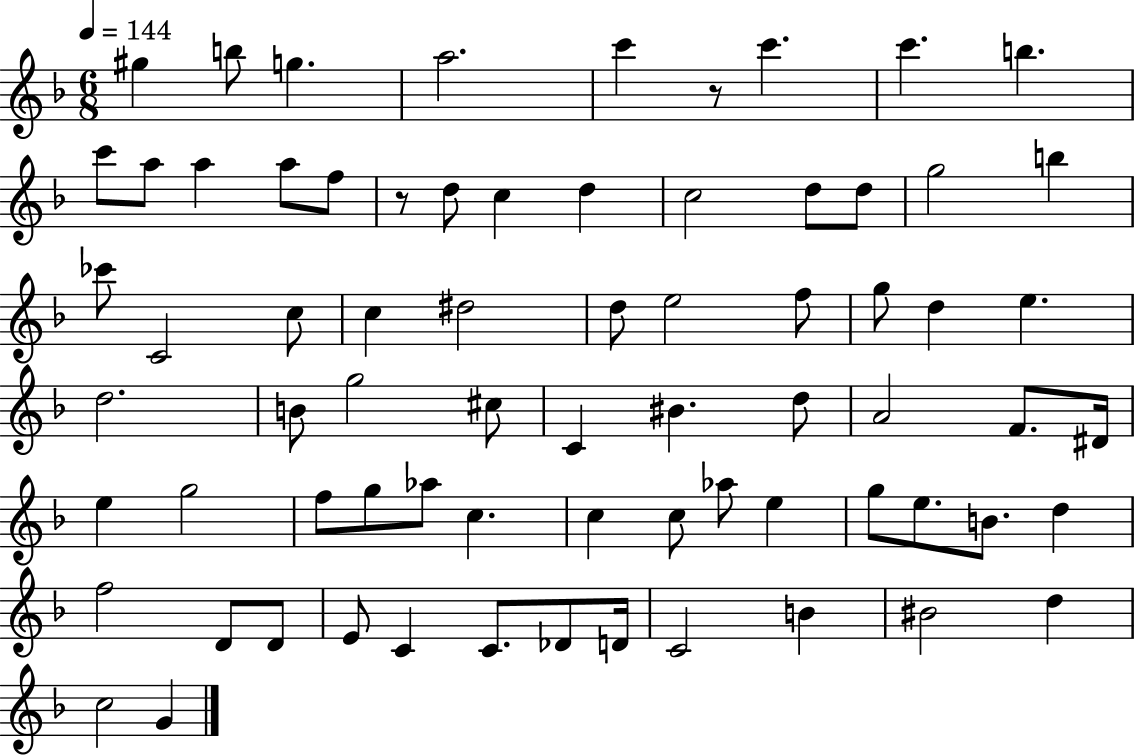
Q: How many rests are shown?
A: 2